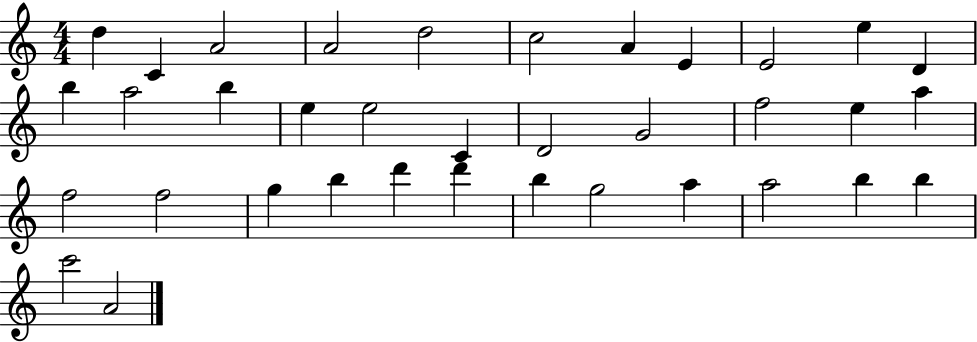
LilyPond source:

{
  \clef treble
  \numericTimeSignature
  \time 4/4
  \key c \major
  d''4 c'4 a'2 | a'2 d''2 | c''2 a'4 e'4 | e'2 e''4 d'4 | \break b''4 a''2 b''4 | e''4 e''2 c'4 | d'2 g'2 | f''2 e''4 a''4 | \break f''2 f''2 | g''4 b''4 d'''4 d'''4 | b''4 g''2 a''4 | a''2 b''4 b''4 | \break c'''2 a'2 | \bar "|."
}